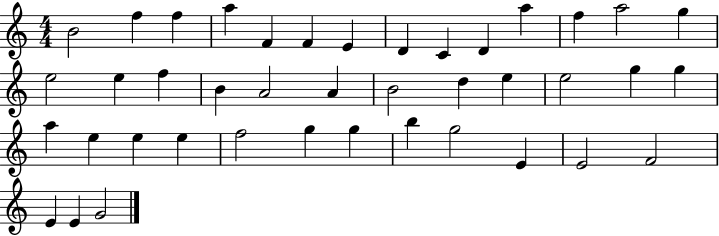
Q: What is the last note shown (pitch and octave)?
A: G4